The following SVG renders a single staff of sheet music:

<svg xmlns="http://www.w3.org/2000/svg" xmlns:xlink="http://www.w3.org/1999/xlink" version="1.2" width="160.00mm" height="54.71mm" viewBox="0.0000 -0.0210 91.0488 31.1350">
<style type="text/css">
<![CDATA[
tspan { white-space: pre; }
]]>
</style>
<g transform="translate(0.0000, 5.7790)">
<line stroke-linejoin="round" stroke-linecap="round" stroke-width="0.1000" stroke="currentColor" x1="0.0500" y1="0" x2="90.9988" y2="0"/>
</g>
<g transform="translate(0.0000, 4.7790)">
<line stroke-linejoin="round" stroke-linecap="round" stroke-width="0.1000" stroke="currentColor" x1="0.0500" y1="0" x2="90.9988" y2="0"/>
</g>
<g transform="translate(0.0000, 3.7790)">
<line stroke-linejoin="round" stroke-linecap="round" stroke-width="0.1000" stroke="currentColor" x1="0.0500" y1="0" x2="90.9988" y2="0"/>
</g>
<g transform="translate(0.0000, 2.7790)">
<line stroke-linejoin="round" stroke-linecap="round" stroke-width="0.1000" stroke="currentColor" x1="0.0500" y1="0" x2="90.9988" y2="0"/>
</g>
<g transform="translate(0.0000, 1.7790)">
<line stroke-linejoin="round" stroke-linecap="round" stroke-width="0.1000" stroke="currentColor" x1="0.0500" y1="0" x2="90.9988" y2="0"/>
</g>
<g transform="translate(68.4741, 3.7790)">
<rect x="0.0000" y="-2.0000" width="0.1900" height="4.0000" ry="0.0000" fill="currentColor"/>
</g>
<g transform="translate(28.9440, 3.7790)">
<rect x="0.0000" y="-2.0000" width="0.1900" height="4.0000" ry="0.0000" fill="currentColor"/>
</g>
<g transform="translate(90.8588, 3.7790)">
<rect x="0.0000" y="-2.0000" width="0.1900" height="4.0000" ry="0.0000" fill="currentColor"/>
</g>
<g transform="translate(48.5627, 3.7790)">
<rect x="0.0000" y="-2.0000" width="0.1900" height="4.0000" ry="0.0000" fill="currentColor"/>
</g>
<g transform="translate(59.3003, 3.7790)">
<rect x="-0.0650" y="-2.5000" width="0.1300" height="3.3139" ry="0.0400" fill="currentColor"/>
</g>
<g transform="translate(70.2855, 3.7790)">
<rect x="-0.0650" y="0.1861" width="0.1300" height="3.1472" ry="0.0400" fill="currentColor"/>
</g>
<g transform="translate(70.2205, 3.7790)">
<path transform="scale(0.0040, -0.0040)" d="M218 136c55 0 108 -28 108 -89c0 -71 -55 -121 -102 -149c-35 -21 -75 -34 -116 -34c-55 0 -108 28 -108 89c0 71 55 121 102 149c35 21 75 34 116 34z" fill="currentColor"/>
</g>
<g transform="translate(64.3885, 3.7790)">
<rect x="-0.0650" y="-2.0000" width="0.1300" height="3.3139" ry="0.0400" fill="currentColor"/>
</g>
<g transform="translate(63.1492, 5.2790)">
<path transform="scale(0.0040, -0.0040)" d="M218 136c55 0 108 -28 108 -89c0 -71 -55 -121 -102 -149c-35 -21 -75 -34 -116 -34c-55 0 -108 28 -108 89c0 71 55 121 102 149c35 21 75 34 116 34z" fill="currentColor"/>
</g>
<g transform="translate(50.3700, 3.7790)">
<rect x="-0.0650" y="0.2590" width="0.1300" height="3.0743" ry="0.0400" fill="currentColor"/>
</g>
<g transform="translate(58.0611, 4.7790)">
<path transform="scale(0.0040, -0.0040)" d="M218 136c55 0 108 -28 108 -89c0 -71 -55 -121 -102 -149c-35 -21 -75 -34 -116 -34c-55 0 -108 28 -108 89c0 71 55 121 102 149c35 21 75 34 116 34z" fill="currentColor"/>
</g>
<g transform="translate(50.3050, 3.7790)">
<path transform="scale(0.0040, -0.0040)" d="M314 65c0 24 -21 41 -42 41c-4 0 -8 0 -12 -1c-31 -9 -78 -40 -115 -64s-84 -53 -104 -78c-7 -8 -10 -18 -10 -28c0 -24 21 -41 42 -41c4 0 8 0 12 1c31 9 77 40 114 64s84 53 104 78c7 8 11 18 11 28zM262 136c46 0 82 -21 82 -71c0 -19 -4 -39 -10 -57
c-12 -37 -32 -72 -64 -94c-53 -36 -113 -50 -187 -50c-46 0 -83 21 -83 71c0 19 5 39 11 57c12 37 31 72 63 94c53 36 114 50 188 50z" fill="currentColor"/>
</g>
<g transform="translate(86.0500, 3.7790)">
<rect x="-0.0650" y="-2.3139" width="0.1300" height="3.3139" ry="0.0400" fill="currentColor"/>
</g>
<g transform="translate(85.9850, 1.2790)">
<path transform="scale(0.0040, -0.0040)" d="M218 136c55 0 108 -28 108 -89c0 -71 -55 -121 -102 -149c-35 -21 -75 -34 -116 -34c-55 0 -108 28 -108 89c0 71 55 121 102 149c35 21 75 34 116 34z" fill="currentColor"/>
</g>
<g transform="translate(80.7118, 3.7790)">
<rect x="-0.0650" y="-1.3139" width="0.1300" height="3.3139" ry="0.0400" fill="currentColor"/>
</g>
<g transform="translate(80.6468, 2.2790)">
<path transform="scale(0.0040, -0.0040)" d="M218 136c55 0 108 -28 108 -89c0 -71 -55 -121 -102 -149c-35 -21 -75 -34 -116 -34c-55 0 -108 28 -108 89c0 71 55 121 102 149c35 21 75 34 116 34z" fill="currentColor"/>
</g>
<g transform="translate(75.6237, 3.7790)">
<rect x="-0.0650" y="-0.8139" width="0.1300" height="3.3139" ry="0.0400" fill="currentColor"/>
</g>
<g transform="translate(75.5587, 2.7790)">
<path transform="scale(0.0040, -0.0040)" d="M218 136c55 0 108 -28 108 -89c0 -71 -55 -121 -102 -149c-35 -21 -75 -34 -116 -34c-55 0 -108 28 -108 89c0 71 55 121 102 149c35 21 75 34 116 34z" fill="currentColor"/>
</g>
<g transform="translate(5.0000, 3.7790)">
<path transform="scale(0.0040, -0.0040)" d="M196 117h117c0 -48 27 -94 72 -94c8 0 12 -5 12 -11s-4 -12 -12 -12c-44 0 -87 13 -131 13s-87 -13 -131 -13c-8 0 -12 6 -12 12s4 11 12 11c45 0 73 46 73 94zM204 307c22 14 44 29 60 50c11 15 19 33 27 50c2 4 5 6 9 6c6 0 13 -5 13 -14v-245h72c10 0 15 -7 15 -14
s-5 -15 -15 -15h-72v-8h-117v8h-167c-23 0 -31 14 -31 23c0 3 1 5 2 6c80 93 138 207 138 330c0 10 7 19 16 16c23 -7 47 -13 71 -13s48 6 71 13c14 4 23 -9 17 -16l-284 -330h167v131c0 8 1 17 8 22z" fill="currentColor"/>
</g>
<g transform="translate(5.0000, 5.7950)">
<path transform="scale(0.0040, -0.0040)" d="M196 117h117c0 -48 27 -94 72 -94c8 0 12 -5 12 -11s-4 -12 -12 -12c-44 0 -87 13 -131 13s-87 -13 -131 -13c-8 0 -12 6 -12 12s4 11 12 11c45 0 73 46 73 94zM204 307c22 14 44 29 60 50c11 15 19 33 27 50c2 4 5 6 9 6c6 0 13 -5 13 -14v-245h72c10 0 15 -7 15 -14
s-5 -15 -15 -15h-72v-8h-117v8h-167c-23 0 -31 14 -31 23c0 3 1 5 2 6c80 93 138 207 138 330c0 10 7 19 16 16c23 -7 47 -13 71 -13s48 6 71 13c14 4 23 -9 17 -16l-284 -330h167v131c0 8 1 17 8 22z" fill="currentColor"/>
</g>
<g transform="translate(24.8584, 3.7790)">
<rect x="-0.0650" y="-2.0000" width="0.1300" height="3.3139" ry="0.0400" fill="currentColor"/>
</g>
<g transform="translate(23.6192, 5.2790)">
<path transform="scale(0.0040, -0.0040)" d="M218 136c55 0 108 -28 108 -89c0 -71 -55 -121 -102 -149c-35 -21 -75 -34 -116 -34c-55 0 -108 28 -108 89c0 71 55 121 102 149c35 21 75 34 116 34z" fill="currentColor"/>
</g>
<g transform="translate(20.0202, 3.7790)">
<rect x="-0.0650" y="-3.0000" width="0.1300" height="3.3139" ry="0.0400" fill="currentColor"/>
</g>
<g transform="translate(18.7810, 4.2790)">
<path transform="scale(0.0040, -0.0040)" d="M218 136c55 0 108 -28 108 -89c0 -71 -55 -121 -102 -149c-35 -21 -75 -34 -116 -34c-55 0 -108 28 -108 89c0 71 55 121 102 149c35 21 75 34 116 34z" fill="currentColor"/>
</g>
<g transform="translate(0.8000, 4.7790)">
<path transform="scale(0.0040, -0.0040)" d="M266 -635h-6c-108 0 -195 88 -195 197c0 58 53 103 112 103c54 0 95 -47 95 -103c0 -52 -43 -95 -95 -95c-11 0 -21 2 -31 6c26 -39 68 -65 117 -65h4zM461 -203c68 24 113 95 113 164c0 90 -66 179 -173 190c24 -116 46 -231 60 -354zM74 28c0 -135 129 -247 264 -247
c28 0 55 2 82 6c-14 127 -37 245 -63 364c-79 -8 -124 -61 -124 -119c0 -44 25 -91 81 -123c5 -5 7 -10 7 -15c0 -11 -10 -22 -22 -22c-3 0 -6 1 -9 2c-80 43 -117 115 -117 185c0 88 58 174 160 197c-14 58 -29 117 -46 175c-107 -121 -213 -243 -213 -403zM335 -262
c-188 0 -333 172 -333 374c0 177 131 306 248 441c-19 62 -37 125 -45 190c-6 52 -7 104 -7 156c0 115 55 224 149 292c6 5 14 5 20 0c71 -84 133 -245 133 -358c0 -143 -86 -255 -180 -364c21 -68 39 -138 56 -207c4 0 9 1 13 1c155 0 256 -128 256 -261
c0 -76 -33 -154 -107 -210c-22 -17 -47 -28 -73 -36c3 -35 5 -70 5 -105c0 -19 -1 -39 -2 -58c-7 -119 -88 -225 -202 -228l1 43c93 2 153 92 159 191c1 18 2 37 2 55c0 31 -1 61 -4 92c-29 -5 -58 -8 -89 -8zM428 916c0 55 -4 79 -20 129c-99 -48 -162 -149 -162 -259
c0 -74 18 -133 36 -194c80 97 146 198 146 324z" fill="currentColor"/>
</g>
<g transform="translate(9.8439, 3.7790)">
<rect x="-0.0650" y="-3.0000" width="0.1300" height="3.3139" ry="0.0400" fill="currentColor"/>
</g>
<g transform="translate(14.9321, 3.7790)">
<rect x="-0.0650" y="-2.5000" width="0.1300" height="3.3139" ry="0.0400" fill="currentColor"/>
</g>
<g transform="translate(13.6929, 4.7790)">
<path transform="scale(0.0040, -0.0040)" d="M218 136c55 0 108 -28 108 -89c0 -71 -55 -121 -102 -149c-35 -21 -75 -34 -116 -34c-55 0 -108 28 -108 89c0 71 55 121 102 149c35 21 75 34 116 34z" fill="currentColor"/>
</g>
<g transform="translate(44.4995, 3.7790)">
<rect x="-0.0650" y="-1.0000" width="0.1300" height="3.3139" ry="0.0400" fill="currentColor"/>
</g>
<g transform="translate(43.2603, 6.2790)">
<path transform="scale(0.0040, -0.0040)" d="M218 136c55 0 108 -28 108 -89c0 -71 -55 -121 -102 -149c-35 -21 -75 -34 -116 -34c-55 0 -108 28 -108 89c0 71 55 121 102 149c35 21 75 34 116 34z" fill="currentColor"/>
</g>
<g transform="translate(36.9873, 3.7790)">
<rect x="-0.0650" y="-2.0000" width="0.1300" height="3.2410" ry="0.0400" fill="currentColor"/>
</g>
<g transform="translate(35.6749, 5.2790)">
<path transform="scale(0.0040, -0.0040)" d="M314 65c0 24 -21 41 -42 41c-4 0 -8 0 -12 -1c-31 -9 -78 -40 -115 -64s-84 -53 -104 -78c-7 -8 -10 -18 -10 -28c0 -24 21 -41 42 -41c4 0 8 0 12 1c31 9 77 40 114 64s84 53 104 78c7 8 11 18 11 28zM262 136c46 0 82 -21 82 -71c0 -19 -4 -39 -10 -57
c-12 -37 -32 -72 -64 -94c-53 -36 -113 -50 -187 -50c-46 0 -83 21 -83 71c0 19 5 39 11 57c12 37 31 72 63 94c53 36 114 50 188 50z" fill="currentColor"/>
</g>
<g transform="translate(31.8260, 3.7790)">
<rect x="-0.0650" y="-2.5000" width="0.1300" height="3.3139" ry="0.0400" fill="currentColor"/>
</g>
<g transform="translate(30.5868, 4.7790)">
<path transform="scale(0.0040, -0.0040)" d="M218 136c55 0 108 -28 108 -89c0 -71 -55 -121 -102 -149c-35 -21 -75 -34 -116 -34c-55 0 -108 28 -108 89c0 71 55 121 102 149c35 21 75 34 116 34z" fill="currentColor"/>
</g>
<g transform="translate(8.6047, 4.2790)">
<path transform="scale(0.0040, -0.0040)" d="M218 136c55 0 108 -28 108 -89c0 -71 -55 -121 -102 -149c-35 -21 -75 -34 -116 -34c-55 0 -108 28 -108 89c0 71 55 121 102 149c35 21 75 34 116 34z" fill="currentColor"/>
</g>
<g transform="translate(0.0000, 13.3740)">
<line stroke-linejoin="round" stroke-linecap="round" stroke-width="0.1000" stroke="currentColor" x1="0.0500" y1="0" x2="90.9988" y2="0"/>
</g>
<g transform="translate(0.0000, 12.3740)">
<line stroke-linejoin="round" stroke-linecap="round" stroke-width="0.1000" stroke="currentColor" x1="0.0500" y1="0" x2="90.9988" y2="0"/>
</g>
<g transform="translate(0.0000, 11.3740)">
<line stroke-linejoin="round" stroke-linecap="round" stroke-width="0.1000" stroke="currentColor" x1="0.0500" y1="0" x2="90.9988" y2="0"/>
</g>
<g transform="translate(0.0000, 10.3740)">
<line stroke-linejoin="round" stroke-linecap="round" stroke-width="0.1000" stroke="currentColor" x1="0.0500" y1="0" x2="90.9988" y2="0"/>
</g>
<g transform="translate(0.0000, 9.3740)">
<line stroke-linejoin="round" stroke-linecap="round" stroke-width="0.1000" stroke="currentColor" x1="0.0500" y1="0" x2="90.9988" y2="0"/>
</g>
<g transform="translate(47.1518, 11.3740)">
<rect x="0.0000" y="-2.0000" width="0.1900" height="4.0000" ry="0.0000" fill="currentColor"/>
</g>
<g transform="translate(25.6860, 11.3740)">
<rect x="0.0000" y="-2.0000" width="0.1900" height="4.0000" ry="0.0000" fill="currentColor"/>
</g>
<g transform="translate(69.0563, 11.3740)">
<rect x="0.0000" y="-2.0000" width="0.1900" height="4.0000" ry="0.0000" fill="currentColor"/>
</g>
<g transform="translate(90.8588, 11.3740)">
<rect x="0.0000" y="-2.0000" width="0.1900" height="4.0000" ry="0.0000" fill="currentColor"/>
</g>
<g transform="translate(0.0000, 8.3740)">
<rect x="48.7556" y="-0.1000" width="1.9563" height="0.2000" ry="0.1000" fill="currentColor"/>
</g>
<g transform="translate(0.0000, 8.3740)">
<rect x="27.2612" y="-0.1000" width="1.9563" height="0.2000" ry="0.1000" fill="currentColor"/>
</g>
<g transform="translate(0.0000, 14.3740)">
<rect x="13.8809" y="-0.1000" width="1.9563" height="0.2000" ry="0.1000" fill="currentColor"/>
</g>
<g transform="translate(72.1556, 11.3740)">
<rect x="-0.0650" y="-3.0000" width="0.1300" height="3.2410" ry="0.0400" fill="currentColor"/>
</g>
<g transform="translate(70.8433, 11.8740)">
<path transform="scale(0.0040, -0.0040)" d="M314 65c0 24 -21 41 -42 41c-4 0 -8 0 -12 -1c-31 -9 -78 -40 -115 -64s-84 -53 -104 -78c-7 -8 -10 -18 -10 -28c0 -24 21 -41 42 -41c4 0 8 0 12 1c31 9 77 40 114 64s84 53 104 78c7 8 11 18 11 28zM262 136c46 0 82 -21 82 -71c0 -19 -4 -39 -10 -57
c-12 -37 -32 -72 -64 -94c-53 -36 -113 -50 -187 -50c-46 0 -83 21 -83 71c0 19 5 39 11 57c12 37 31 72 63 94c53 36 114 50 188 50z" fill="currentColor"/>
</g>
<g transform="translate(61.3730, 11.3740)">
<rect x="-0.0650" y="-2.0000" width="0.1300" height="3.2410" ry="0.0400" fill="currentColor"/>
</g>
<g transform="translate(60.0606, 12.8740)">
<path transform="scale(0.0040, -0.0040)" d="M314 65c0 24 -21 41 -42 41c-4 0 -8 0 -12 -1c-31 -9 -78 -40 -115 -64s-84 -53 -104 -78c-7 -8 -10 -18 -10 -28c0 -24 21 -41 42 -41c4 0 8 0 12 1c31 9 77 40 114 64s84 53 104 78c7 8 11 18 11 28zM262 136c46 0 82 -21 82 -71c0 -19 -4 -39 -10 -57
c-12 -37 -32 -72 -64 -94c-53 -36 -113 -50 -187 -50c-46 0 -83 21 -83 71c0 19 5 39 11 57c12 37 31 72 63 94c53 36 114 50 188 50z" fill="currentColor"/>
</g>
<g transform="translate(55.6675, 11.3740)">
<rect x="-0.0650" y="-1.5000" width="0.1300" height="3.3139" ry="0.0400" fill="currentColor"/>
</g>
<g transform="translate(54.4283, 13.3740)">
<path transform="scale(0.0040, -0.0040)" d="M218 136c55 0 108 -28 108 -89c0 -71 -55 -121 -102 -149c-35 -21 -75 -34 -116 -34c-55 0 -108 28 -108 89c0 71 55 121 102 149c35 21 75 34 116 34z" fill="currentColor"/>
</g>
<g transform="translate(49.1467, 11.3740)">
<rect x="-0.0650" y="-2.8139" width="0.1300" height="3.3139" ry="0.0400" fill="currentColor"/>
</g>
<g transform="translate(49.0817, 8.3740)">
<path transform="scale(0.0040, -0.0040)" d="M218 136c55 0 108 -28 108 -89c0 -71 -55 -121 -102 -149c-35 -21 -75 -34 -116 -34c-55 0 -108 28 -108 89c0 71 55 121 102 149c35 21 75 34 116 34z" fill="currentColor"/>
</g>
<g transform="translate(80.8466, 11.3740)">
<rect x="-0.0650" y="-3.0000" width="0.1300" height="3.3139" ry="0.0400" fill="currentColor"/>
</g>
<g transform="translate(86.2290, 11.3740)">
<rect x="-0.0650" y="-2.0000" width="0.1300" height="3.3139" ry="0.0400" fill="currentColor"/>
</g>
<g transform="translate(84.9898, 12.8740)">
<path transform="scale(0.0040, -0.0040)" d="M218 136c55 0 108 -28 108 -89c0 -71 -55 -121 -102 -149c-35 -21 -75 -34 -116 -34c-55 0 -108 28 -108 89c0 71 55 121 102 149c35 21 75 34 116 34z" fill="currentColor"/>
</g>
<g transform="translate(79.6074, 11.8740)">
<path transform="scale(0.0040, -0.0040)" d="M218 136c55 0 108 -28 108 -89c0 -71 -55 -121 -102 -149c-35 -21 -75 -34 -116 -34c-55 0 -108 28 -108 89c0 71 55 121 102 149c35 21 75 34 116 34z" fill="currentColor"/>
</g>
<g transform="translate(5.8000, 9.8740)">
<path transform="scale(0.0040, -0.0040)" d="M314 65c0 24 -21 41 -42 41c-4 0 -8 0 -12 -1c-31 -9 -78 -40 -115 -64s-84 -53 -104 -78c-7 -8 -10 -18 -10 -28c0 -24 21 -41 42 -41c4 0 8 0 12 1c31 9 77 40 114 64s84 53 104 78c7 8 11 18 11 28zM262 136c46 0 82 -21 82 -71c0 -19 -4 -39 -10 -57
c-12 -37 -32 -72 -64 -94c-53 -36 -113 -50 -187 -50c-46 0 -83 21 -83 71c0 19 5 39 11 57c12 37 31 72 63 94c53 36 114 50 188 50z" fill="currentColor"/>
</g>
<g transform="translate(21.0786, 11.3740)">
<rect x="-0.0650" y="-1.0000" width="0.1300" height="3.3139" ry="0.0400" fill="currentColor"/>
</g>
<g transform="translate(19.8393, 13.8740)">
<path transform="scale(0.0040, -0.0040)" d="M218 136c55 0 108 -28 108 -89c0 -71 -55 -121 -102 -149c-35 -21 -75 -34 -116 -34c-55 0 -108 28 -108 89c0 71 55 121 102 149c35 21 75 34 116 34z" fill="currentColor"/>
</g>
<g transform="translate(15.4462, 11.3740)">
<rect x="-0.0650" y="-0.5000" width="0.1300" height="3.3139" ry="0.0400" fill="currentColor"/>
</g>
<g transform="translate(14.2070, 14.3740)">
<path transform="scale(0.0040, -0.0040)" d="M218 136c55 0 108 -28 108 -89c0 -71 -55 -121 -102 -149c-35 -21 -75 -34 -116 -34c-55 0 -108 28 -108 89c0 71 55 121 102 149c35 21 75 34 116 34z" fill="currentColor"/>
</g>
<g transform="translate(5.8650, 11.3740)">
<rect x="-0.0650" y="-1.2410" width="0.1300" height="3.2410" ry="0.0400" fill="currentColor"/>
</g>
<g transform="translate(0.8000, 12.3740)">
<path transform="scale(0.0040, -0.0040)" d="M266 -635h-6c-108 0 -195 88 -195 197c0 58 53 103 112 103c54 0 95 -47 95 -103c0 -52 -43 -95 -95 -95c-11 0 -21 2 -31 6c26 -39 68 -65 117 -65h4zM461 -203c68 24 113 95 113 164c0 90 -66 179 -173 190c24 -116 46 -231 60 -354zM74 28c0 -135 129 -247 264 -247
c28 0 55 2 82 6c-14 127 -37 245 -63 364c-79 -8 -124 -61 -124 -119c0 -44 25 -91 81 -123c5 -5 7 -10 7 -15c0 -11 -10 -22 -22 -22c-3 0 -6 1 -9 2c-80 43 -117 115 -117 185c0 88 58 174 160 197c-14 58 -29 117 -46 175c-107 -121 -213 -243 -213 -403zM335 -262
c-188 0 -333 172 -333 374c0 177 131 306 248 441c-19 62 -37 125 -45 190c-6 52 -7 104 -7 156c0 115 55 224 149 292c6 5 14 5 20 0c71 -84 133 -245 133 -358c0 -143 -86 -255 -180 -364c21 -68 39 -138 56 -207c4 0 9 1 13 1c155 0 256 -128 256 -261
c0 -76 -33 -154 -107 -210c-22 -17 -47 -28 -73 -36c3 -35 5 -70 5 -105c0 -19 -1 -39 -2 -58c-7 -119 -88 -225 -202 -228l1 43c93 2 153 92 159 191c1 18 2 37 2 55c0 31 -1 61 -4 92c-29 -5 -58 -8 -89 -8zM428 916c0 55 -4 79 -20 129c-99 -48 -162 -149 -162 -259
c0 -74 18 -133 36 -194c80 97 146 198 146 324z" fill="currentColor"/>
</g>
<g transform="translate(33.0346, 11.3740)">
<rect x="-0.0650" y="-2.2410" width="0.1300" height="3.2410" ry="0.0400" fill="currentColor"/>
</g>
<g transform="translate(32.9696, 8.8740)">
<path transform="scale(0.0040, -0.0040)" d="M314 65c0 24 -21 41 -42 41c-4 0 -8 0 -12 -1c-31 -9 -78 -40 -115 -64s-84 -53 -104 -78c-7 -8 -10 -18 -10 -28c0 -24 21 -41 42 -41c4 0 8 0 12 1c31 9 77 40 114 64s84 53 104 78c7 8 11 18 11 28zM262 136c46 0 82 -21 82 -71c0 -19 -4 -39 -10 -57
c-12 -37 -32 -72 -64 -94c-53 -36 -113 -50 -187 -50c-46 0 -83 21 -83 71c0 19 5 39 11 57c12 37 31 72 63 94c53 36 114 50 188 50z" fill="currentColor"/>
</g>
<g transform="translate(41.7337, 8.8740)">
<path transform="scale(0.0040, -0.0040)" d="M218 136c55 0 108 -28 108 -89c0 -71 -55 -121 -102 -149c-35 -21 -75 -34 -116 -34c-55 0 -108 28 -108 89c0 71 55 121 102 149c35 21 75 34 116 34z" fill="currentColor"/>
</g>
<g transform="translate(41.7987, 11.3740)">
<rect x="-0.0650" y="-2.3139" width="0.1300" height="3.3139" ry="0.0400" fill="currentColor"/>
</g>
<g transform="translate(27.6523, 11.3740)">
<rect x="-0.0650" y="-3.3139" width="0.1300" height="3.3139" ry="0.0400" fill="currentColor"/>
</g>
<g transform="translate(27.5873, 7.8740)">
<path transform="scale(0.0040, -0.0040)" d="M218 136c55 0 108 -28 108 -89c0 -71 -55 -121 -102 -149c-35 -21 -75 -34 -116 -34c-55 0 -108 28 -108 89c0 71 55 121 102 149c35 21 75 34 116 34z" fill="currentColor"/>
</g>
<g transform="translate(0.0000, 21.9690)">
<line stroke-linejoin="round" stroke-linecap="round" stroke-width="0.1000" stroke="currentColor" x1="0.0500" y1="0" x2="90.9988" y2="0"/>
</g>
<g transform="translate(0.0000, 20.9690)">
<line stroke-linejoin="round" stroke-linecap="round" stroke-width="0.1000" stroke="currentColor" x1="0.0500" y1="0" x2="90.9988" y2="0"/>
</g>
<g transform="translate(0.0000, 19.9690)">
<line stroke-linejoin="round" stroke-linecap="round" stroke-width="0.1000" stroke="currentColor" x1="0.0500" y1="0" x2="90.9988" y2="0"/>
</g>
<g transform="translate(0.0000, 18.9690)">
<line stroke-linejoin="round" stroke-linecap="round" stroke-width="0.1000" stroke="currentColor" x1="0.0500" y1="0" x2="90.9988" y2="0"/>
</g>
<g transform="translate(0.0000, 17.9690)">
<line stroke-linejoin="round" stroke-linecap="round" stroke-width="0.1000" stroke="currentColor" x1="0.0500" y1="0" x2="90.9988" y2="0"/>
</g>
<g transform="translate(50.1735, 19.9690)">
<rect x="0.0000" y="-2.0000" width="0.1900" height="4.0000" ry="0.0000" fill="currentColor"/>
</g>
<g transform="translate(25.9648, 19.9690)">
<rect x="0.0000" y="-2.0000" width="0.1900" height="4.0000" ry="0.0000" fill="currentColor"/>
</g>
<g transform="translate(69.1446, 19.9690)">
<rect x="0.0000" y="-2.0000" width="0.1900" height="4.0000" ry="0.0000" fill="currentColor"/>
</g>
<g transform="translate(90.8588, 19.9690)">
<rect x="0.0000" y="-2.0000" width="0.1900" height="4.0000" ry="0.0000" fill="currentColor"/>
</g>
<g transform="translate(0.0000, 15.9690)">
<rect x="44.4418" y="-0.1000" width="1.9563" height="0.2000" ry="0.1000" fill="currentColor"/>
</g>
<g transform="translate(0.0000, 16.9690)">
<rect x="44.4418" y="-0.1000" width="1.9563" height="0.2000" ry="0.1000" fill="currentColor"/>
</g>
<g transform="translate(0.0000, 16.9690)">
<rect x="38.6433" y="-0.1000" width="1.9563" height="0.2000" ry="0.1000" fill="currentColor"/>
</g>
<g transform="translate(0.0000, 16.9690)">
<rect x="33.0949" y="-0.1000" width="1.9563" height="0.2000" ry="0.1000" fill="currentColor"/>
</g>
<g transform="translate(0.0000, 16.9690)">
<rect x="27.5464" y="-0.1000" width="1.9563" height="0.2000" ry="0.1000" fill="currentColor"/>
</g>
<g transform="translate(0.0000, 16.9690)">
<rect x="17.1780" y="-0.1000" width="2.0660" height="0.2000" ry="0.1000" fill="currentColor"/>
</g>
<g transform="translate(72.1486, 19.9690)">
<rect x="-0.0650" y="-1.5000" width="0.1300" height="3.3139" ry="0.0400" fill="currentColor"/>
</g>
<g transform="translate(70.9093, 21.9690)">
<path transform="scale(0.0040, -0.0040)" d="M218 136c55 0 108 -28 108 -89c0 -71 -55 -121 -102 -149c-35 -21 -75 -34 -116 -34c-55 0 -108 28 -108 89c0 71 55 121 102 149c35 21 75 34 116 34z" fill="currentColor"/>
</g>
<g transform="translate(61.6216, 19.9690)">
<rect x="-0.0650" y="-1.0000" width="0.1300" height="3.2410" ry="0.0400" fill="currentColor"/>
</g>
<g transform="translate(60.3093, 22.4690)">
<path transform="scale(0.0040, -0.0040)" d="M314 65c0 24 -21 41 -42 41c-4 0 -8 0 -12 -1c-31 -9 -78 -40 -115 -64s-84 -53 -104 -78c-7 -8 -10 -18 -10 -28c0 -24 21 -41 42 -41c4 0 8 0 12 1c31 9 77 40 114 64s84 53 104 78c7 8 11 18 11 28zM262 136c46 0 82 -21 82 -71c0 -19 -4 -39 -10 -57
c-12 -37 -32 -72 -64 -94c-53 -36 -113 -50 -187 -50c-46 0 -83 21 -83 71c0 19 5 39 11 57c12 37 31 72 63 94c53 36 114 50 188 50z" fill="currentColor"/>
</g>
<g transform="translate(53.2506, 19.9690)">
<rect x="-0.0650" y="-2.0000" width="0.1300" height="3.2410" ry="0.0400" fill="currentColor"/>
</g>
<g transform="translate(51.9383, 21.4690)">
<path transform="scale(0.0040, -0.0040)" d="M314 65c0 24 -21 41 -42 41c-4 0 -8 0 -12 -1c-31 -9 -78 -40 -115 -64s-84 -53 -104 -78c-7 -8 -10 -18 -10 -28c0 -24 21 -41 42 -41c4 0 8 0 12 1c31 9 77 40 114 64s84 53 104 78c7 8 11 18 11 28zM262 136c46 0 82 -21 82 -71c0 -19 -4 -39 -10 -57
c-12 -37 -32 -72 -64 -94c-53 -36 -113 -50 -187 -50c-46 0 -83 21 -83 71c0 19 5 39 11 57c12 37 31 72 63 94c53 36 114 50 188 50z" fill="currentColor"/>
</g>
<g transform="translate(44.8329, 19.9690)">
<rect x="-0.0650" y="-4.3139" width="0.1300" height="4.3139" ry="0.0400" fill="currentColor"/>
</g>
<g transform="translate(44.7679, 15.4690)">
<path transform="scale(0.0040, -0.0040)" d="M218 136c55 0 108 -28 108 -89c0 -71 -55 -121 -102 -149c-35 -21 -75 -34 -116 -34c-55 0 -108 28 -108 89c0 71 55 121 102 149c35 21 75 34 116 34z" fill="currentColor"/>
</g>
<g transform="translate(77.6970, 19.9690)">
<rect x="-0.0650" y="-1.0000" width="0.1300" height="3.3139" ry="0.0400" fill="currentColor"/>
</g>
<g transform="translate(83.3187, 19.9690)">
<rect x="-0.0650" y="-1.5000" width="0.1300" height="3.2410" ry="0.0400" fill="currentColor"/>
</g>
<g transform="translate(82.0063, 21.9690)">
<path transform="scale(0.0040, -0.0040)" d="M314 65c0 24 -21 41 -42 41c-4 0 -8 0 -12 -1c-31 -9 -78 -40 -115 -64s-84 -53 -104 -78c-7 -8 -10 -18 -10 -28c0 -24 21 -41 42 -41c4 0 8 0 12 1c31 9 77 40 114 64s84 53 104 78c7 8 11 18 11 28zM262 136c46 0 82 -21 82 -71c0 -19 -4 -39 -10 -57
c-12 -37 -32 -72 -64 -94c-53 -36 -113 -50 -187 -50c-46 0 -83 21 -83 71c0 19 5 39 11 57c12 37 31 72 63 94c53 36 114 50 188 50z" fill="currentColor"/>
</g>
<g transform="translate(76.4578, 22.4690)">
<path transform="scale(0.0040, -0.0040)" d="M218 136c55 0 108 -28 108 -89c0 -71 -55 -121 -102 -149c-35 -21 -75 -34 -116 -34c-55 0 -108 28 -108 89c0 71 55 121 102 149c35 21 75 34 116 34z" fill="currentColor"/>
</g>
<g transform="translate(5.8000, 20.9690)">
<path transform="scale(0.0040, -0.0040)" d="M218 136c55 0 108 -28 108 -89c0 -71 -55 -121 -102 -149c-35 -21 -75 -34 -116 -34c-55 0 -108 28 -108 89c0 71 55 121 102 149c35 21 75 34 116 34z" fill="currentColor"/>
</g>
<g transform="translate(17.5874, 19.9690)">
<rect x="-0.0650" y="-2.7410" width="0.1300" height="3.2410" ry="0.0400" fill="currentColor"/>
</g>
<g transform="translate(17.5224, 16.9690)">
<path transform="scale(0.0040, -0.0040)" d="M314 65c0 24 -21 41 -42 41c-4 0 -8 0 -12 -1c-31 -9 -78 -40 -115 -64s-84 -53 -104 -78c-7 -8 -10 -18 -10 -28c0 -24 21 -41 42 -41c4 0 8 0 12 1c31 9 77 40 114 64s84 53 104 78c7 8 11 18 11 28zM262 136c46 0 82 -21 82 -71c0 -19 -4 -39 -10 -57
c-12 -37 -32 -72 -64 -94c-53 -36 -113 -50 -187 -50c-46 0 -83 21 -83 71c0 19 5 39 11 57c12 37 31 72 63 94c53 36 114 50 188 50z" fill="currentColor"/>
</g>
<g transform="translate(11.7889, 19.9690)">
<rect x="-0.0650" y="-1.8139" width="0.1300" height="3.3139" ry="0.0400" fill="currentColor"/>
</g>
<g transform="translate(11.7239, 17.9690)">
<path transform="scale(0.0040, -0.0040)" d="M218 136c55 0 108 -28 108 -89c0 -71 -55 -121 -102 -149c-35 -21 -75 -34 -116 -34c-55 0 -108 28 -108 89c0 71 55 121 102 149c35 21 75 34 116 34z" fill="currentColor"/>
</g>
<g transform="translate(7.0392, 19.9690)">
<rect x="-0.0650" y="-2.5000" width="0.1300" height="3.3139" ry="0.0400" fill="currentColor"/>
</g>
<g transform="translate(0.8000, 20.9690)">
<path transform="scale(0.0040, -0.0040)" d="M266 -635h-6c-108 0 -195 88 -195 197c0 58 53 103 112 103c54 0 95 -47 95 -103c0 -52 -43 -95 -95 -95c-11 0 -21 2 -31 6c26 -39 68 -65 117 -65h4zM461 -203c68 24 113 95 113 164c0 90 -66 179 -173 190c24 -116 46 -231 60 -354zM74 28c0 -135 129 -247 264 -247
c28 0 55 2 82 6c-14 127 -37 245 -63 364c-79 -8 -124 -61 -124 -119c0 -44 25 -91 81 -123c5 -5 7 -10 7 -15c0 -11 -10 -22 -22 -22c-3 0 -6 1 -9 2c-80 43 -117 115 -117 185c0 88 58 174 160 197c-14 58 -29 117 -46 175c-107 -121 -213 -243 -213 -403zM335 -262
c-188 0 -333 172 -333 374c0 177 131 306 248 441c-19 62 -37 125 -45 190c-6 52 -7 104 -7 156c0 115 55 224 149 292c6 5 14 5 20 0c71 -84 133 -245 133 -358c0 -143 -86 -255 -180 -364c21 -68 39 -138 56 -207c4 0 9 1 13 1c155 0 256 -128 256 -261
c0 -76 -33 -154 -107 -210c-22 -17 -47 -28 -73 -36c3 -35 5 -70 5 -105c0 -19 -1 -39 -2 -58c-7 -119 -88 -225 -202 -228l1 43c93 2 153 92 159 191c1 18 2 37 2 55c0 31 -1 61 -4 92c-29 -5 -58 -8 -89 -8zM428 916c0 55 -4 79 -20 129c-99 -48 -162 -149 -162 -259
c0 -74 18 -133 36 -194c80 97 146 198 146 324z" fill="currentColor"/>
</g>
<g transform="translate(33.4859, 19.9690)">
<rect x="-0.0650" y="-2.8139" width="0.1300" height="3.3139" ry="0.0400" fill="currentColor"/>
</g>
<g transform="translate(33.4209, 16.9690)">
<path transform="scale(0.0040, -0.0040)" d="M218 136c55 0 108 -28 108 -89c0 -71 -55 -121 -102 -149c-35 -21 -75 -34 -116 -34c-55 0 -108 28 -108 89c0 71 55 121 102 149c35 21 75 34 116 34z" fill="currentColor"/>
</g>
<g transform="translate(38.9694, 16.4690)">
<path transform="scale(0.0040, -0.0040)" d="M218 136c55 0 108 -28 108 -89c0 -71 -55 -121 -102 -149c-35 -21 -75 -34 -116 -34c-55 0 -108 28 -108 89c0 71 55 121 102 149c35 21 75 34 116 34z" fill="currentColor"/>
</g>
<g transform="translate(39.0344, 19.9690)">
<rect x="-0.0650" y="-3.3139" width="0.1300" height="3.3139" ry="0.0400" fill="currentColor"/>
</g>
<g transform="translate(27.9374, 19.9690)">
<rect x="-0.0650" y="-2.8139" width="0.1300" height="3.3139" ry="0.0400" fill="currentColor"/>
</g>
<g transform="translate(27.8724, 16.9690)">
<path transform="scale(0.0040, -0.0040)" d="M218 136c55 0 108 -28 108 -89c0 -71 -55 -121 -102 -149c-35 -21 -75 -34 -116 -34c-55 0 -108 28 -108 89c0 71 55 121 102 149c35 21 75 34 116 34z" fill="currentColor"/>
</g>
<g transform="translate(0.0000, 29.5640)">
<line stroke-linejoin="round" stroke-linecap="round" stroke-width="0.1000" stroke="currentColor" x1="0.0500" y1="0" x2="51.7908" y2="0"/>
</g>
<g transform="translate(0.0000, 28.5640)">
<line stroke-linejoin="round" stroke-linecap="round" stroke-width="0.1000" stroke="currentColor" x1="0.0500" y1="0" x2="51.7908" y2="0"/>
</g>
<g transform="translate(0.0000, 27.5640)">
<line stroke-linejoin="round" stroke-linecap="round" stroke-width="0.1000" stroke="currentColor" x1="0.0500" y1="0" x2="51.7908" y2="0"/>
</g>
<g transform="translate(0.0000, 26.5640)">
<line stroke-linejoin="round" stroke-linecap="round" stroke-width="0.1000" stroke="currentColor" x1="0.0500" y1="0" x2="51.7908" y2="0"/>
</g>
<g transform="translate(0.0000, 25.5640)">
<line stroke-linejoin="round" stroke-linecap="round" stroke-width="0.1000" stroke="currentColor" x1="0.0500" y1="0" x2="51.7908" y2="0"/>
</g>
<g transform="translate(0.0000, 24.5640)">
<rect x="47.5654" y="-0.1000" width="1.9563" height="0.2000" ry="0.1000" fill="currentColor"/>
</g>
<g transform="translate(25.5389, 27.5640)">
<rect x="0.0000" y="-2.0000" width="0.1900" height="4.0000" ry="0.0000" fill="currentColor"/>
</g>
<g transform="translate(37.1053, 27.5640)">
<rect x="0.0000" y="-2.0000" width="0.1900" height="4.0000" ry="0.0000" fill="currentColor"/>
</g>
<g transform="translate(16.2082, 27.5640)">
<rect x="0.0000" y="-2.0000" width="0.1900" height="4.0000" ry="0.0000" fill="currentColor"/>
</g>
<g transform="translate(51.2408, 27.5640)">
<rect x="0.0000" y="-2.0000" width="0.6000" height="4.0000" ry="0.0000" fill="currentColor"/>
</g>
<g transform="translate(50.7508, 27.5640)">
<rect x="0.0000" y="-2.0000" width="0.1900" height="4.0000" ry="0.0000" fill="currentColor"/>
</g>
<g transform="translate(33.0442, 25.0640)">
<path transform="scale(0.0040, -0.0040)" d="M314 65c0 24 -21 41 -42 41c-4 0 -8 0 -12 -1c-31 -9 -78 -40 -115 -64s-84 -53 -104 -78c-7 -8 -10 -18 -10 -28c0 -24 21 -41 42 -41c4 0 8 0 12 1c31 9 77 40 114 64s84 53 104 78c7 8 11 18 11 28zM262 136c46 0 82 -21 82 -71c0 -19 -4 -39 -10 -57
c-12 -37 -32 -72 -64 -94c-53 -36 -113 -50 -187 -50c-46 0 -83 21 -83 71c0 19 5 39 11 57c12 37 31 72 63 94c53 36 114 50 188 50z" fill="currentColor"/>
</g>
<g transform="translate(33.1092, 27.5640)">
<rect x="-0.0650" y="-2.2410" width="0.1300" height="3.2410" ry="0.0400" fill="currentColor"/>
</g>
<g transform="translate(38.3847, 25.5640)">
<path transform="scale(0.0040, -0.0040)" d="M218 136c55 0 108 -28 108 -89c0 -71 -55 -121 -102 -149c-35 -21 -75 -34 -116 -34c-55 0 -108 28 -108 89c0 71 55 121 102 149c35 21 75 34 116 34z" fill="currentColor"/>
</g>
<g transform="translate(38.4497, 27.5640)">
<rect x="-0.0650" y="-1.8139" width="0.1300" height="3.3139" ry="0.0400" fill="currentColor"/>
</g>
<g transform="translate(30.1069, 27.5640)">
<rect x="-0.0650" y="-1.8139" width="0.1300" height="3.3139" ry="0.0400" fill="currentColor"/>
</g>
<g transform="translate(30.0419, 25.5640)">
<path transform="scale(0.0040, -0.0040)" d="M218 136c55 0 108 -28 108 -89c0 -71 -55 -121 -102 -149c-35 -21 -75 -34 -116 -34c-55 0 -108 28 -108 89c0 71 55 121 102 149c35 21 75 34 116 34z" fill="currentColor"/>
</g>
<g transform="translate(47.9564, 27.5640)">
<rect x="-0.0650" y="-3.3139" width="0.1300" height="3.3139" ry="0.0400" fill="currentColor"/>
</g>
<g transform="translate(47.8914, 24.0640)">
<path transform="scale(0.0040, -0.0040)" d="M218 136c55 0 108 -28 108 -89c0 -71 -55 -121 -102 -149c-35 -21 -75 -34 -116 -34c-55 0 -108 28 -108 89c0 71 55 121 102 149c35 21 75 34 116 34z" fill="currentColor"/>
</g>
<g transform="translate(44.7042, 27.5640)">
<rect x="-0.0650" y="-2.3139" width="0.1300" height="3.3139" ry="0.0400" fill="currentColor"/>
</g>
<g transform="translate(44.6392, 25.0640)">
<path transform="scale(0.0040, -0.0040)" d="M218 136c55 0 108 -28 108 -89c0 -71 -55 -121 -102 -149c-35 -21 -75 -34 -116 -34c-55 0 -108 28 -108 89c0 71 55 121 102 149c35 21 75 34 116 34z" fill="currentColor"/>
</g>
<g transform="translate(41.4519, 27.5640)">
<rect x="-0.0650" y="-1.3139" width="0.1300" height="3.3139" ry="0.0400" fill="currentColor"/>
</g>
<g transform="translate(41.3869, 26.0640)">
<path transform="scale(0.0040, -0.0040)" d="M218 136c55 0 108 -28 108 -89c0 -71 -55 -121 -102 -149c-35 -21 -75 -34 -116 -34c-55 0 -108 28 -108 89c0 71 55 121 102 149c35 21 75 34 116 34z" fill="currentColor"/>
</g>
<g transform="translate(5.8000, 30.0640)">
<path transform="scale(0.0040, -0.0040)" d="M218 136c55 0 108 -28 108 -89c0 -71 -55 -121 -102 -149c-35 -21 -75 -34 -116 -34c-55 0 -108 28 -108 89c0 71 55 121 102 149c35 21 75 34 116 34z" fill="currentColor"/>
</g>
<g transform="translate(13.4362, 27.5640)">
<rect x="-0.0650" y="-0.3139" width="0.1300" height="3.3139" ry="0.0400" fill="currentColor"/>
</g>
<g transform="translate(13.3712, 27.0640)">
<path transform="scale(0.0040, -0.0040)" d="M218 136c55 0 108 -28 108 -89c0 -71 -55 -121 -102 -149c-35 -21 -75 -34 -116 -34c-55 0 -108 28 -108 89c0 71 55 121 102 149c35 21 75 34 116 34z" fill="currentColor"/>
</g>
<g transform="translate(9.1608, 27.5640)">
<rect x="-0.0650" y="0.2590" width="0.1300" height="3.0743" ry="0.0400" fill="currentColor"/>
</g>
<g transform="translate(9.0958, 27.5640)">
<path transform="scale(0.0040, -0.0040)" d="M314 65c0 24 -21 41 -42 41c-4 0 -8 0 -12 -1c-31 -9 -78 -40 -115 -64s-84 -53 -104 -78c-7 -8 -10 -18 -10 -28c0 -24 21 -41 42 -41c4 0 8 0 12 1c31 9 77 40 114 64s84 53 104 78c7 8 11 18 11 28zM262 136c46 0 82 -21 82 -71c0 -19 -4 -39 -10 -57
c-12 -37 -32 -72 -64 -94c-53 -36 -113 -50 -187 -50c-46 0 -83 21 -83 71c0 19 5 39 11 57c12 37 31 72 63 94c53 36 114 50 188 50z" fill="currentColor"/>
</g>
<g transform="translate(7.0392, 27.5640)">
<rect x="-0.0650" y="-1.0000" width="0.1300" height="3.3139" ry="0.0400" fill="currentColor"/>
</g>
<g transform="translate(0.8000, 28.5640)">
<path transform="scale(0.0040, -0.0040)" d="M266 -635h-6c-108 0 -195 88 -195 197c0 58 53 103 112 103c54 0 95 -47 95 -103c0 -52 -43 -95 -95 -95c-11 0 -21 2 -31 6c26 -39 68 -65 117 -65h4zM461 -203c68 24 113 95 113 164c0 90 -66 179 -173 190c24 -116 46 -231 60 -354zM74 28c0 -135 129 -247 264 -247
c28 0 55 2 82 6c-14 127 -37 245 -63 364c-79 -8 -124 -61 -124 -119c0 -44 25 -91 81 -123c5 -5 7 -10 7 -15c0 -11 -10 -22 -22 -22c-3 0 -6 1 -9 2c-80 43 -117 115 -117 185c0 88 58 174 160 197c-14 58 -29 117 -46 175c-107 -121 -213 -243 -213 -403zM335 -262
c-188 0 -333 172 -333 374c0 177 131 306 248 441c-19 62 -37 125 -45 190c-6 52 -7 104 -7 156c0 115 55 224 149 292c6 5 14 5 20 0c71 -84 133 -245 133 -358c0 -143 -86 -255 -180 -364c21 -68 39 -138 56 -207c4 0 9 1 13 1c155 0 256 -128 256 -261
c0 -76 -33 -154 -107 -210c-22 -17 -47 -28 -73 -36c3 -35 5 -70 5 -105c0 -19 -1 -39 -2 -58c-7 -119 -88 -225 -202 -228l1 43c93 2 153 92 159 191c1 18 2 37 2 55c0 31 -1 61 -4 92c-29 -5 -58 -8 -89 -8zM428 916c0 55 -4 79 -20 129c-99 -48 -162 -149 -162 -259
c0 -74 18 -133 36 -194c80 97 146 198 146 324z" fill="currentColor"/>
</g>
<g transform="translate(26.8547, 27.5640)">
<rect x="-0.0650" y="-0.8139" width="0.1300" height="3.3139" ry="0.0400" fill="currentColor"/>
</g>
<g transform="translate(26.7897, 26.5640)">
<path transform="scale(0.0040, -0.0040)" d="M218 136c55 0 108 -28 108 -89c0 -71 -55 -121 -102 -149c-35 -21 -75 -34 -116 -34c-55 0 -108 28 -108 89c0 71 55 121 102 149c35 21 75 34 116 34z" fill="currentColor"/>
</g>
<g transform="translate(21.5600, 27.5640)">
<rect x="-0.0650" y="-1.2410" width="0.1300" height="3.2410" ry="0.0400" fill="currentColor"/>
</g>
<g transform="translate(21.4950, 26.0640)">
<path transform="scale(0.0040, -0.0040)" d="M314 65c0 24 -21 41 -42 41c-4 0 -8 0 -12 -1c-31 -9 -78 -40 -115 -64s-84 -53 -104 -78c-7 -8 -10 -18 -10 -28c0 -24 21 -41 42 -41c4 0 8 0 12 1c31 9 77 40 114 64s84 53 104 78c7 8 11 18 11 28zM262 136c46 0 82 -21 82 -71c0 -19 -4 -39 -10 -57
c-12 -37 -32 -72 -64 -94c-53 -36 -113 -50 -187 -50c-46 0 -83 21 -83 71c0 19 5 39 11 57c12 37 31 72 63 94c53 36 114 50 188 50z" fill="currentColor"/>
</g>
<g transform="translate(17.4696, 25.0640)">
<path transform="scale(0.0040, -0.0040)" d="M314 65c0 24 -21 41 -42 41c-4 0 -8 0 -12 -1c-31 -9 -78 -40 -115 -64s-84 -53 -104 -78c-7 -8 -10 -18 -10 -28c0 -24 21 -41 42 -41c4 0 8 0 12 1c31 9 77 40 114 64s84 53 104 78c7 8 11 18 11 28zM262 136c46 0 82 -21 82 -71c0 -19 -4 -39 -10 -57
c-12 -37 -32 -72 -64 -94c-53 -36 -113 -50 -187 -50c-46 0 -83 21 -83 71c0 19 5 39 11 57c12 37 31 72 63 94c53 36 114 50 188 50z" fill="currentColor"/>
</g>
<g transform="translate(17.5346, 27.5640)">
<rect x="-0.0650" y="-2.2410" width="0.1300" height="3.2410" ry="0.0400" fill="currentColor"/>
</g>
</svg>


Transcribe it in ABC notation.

X:1
T:
M:4/4
L:1/8
K:C
A2 G2 A2 F2 | G2 F4 D2 | B4 G2 F2 | B2 d2 e2 g2 |
e4 C2 D2 | b2 g4 g2 | a2 E2 F4 | A4 A2 F2 |
G2 f2 a4 | a2 a2 b2 d'2 | F4 D4 | E2 D2 E4 |
D2 B4 c2 | g4 e4 | d2 f2 g4 | f2 e2 g2 b2 |]